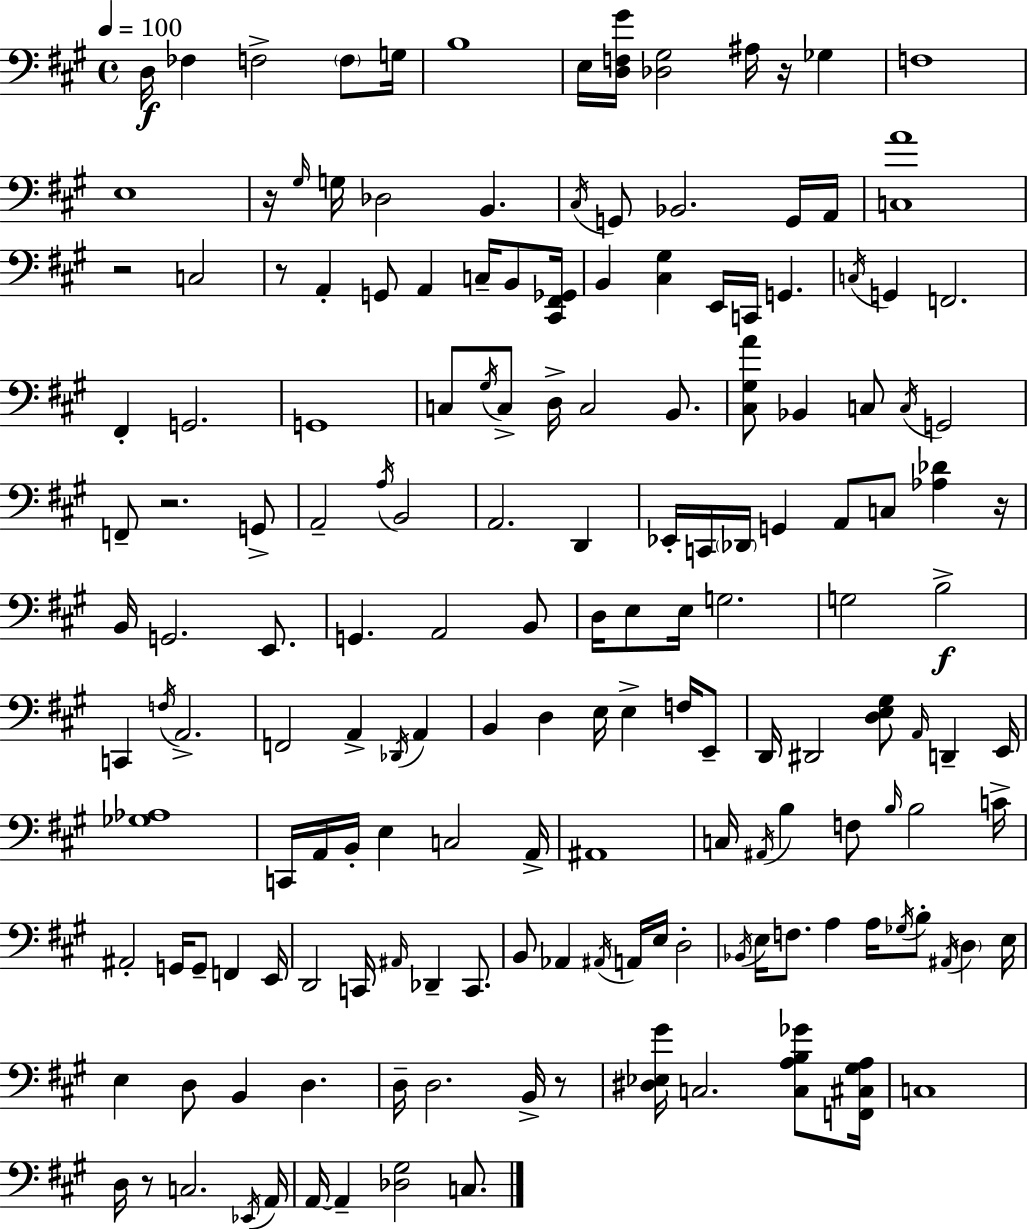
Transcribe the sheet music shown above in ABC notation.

X:1
T:
M:C
L:1/8
Q:1/4=100
K:A clef=bass
!f!D,/2 _F,2 !accent!=F,4 =F, =G,/2 | B,8 | E,/2 [D,=F,G]/2 [_D,G,]4 ^A,/2 z/2 _G,2 | =F,8 |
E,8 | z/2 {G,/2} =G,/2 _D,4 B,,3 | {/C,/2} =G,, _B,,6 =G,,/2 A,,/2 | [=C,A]8 |
z4 =C,4 | z .A,,2 =G,, A,,2 !tenuto!=C,/2 B,, [^C,,F,,_G,,]/2 | B,,2 [C,G,]2 E,,/2 =C,,/2 =G,,3 | {/=C,/2} =G,,2 =F,,6 |
.F,,2 =G,,6 | =G,,8 | =C, {/G,/2} !accent!=C, !accent!D,/2 =C,4 B,,3/2 | [C,G,A] _B,,2 =C, {/=C,/2} =G,,4 |
!tenuto!=F,, z6 !accent!=G,, | !tenuto!A,,4 {/A,/2} B,,4 | A,,6 D,,2 | ._E,,/2 =C,,/2 _D,,/2 =G,,2 A,, =C, [_A,_D]2 z/2 |
B,,/2 =G,,6 E,,3/2 | =G,,3 A,,4 B,, | D,/2 E, E,/2 =G,6 | =G,4 !f!!accent!B,4 |
=C,,2 {/=F,/2} !accent!A,,6 | =F,,4 !accent!A,,2 {/_D,,/2} A,,2 | B,,2 D,2 E,/2 !accent!E,2 =F,/2 !tenuto!E,, | D,,/2 ^D,,4 [=D,E,G,] {A,,/2} !tenuto!=D,,2 E,,/2 |
[_G,_A,]8 | =C,,/2 A,,/2 .B,,/2 E,2 =C,4 !accent!A,,/2 | ^A,,8 | =C,/2 {/^A,,/2} B,2 =F, {B,/2} B,4 !accent!=C/2 |
.^A,,4 =G,,/2 !tenuto!=G,, =F,,2 E,,/2 | D,,4 =C,,/2 {^A,,/2} !tenuto!_D,,2 =C,,3/2 | B,, _A,,2 {/^A,,/2} =A,,/2 E,/2 .D,4 | {/_B,,/2} E,/2 =F,3/2 A,2 A,/2 {/_G,/2} .=B, {/^A,,/2} D,2 E,/2 |
E,2 D, B,,2 D,3 | !tenuto!D,/2 D,6 !accent!B,,/2 z | [^D,_E,G]/2 =C,6 [=C,A,B,_G] [=F,,^C,^G,A,]/2 | =C,8 |
D,/2 z =C,6 {/_E,,/2} A,,/2 | A,,/2- !tenuto!A,,2 [_D,G,]4 =C,3/2 |]